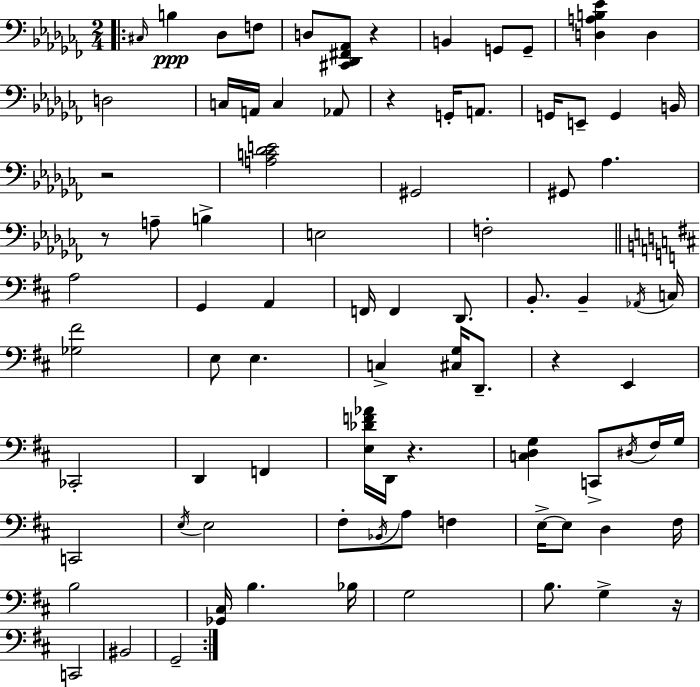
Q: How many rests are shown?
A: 7